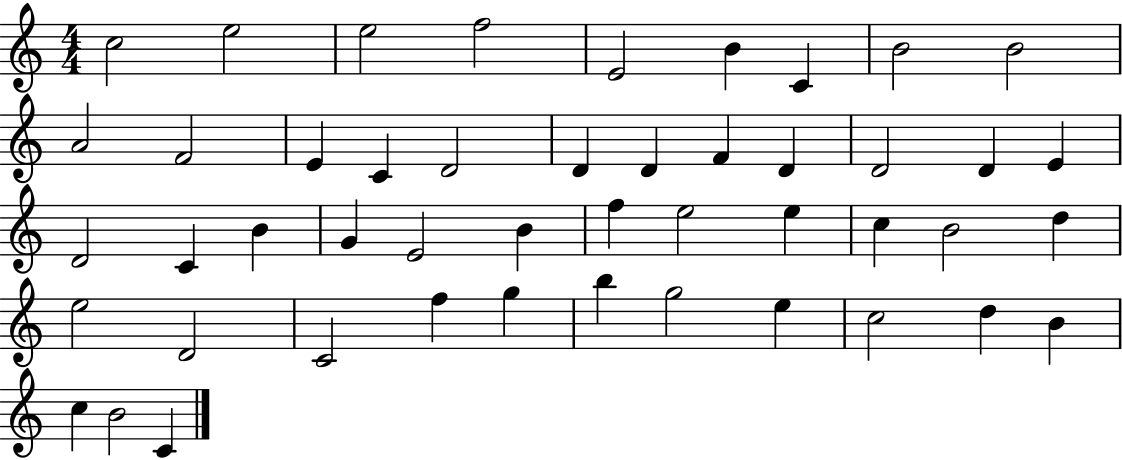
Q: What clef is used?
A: treble